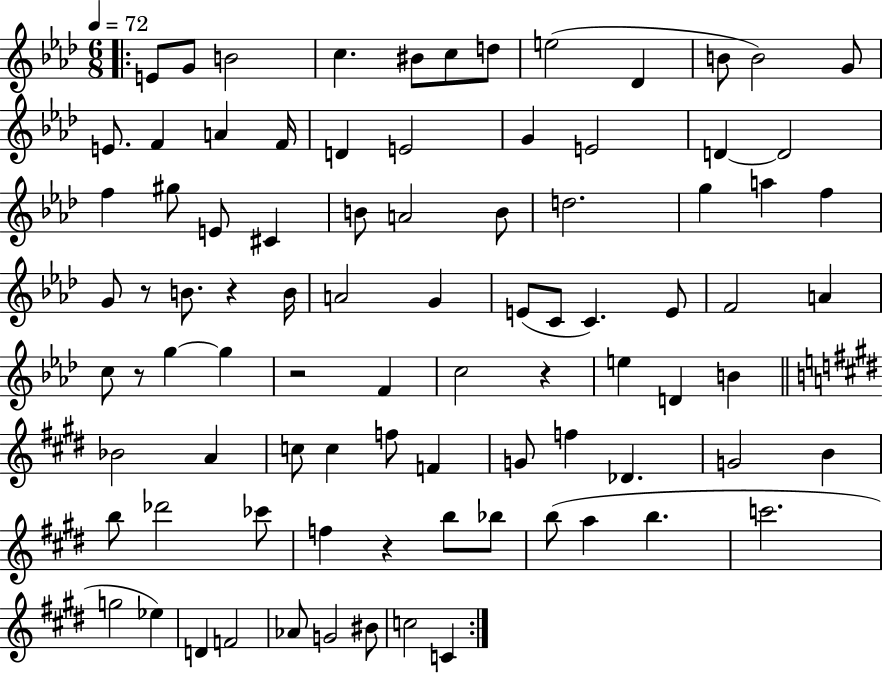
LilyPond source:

{
  \clef treble
  \numericTimeSignature
  \time 6/8
  \key aes \major
  \tempo 4 = 72
  \repeat volta 2 { \bar ".|:" e'8 g'8 b'2 | c''4. bis'8 c''8 d''8 | e''2( des'4 | b'8 b'2) g'8 | \break e'8. f'4 a'4 f'16 | d'4 e'2 | g'4 e'2 | d'4~ d'2 | \break f''4 gis''8 e'8 cis'4 | b'8 a'2 b'8 | d''2. | g''4 a''4 f''4 | \break g'8 r8 b'8. r4 b'16 | a'2 g'4 | e'8( c'8 c'4.) e'8 | f'2 a'4 | \break c''8 r8 g''4~ g''4 | r2 f'4 | c''2 r4 | e''4 d'4 b'4 | \break \bar "||" \break \key e \major bes'2 a'4 | c''8 c''4 f''8 f'4 | g'8 f''4 des'4. | g'2 b'4 | \break b''8 des'''2 ces'''8 | f''4 r4 b''8 bes''8 | b''8( a''4 b''4. | c'''2. | \break g''2 ees''4) | d'4 f'2 | aes'8 g'2 bis'8 | c''2 c'4 | \break }
}